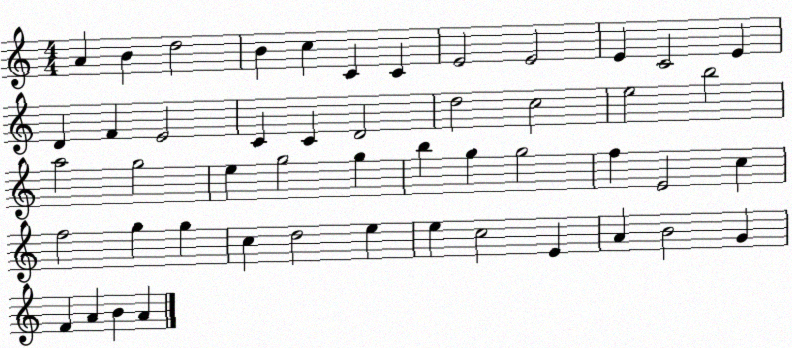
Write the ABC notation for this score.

X:1
T:
M:4/4
L:1/8
K:C
A2 B2 d4 | B2 c2 C2 C2 | E4 E4 | E2 C4 E2 |
D2 F2 E4 | C2 C2 D4 | d4 c4 | e4 b4 |
a4 g4 | e2 g4 g2 | b2 g2 g4 | f2 E4 c2 |
f4 g2 g2 | c2 d4 e2 | e2 c4 E2 | A2 B4 G2 |
F2 A2 B2 A2 |]